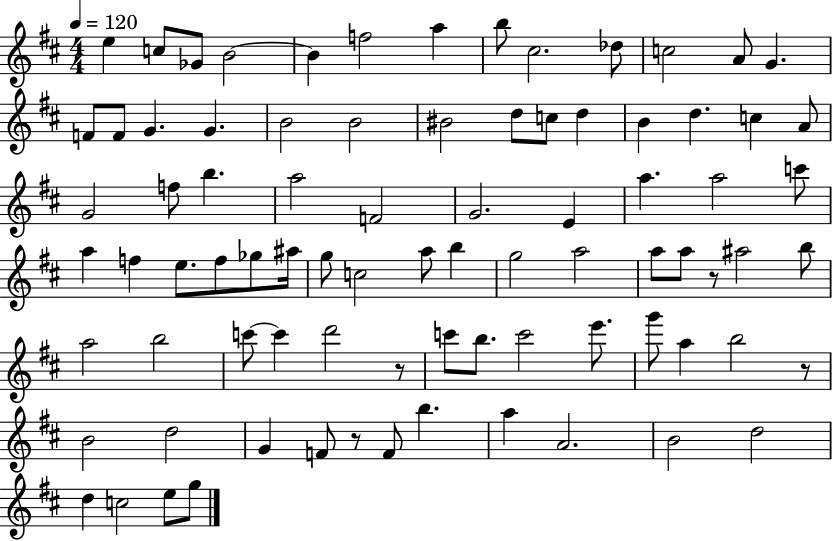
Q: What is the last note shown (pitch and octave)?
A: G5